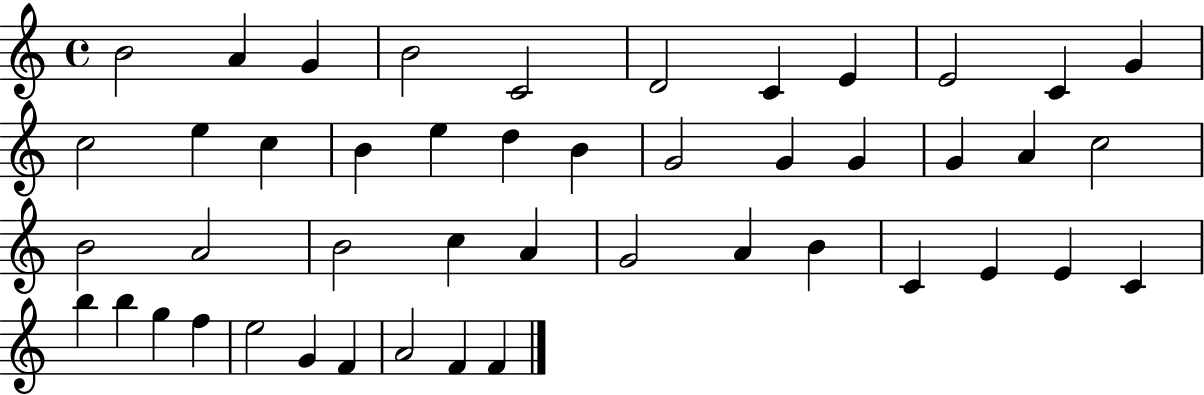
X:1
T:
M:C
L:1/8
K:C
B4 A2 G2 | B4 C4 | D4 C2 E2 | E4 C2 G2 |
c4 e2 c2 | B2 e2 d2 B2 | G4 G2 G2 | G2 A2 c4 |
B4 A4 | B4 c2 A2 | G4 A2 B2 | C2 E2 E2 C2 |
b2 b2 g2 f2 | e4 G2 F2 | A4 F2 F2 |]